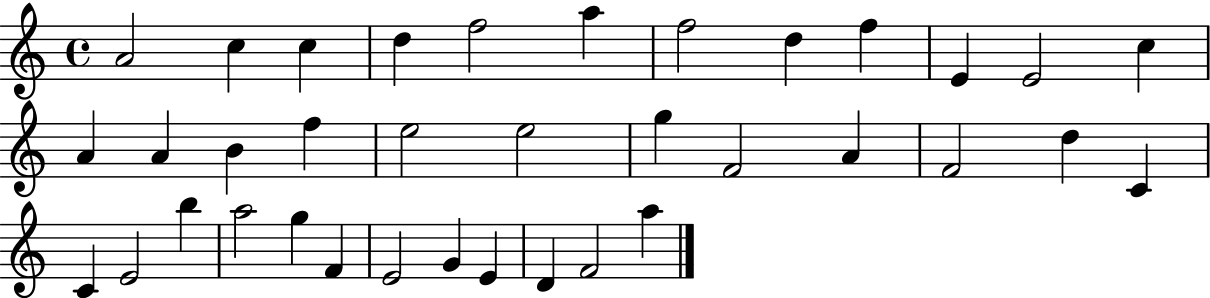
{
  \clef treble
  \time 4/4
  \defaultTimeSignature
  \key c \major
  a'2 c''4 c''4 | d''4 f''2 a''4 | f''2 d''4 f''4 | e'4 e'2 c''4 | \break a'4 a'4 b'4 f''4 | e''2 e''2 | g''4 f'2 a'4 | f'2 d''4 c'4 | \break c'4 e'2 b''4 | a''2 g''4 f'4 | e'2 g'4 e'4 | d'4 f'2 a''4 | \break \bar "|."
}